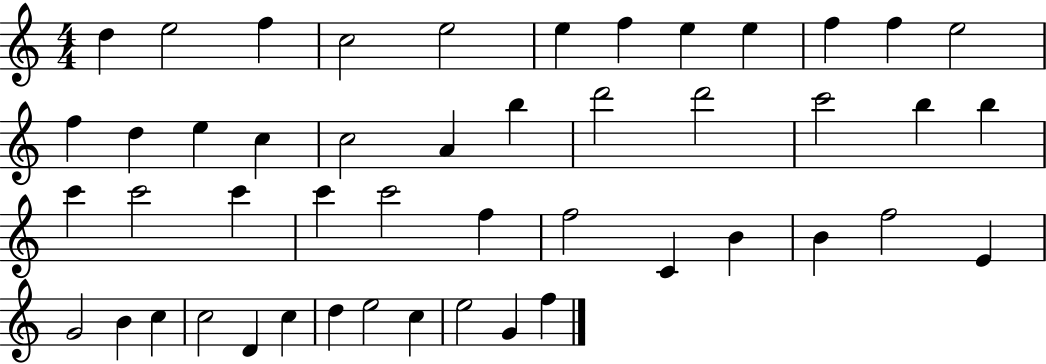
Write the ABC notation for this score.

X:1
T:
M:4/4
L:1/8
K:C
d2 e4 f2 | c4 e4 | e2 f2 e2 e2 | f2 f2 e4 |
f2 d2 e2 c2 | c4 A2 b2 | d'4 d'4 | c'4 b2 b2 |
c'2 c'4 c'2 | c'2 c'4 f2 | f4 C2 B2 | B2 f4 E2 |
G4 B2 c2 | c4 D2 c2 | d2 e4 c2 | e4 G2 f2 |]